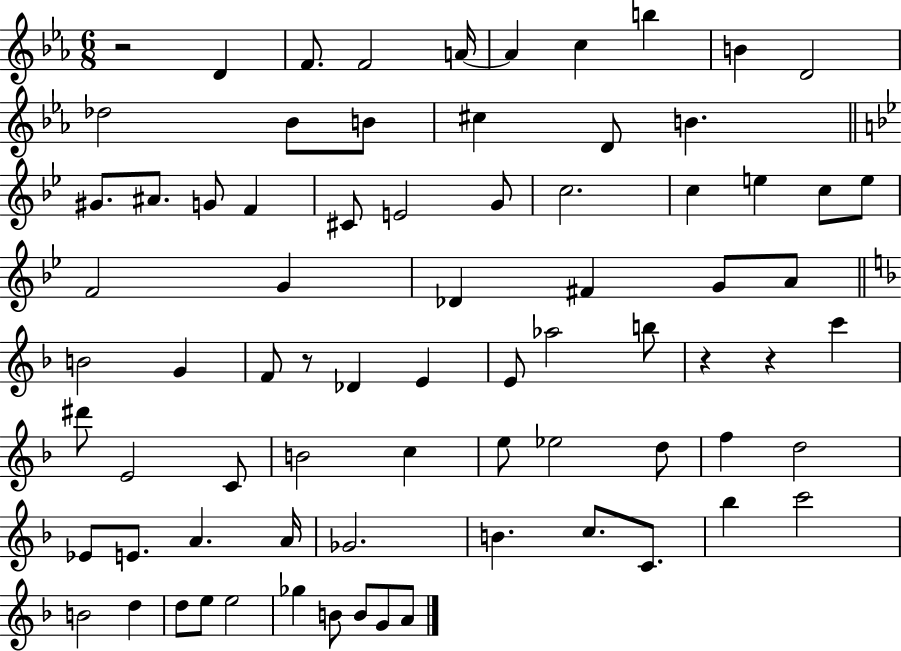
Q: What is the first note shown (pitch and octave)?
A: D4